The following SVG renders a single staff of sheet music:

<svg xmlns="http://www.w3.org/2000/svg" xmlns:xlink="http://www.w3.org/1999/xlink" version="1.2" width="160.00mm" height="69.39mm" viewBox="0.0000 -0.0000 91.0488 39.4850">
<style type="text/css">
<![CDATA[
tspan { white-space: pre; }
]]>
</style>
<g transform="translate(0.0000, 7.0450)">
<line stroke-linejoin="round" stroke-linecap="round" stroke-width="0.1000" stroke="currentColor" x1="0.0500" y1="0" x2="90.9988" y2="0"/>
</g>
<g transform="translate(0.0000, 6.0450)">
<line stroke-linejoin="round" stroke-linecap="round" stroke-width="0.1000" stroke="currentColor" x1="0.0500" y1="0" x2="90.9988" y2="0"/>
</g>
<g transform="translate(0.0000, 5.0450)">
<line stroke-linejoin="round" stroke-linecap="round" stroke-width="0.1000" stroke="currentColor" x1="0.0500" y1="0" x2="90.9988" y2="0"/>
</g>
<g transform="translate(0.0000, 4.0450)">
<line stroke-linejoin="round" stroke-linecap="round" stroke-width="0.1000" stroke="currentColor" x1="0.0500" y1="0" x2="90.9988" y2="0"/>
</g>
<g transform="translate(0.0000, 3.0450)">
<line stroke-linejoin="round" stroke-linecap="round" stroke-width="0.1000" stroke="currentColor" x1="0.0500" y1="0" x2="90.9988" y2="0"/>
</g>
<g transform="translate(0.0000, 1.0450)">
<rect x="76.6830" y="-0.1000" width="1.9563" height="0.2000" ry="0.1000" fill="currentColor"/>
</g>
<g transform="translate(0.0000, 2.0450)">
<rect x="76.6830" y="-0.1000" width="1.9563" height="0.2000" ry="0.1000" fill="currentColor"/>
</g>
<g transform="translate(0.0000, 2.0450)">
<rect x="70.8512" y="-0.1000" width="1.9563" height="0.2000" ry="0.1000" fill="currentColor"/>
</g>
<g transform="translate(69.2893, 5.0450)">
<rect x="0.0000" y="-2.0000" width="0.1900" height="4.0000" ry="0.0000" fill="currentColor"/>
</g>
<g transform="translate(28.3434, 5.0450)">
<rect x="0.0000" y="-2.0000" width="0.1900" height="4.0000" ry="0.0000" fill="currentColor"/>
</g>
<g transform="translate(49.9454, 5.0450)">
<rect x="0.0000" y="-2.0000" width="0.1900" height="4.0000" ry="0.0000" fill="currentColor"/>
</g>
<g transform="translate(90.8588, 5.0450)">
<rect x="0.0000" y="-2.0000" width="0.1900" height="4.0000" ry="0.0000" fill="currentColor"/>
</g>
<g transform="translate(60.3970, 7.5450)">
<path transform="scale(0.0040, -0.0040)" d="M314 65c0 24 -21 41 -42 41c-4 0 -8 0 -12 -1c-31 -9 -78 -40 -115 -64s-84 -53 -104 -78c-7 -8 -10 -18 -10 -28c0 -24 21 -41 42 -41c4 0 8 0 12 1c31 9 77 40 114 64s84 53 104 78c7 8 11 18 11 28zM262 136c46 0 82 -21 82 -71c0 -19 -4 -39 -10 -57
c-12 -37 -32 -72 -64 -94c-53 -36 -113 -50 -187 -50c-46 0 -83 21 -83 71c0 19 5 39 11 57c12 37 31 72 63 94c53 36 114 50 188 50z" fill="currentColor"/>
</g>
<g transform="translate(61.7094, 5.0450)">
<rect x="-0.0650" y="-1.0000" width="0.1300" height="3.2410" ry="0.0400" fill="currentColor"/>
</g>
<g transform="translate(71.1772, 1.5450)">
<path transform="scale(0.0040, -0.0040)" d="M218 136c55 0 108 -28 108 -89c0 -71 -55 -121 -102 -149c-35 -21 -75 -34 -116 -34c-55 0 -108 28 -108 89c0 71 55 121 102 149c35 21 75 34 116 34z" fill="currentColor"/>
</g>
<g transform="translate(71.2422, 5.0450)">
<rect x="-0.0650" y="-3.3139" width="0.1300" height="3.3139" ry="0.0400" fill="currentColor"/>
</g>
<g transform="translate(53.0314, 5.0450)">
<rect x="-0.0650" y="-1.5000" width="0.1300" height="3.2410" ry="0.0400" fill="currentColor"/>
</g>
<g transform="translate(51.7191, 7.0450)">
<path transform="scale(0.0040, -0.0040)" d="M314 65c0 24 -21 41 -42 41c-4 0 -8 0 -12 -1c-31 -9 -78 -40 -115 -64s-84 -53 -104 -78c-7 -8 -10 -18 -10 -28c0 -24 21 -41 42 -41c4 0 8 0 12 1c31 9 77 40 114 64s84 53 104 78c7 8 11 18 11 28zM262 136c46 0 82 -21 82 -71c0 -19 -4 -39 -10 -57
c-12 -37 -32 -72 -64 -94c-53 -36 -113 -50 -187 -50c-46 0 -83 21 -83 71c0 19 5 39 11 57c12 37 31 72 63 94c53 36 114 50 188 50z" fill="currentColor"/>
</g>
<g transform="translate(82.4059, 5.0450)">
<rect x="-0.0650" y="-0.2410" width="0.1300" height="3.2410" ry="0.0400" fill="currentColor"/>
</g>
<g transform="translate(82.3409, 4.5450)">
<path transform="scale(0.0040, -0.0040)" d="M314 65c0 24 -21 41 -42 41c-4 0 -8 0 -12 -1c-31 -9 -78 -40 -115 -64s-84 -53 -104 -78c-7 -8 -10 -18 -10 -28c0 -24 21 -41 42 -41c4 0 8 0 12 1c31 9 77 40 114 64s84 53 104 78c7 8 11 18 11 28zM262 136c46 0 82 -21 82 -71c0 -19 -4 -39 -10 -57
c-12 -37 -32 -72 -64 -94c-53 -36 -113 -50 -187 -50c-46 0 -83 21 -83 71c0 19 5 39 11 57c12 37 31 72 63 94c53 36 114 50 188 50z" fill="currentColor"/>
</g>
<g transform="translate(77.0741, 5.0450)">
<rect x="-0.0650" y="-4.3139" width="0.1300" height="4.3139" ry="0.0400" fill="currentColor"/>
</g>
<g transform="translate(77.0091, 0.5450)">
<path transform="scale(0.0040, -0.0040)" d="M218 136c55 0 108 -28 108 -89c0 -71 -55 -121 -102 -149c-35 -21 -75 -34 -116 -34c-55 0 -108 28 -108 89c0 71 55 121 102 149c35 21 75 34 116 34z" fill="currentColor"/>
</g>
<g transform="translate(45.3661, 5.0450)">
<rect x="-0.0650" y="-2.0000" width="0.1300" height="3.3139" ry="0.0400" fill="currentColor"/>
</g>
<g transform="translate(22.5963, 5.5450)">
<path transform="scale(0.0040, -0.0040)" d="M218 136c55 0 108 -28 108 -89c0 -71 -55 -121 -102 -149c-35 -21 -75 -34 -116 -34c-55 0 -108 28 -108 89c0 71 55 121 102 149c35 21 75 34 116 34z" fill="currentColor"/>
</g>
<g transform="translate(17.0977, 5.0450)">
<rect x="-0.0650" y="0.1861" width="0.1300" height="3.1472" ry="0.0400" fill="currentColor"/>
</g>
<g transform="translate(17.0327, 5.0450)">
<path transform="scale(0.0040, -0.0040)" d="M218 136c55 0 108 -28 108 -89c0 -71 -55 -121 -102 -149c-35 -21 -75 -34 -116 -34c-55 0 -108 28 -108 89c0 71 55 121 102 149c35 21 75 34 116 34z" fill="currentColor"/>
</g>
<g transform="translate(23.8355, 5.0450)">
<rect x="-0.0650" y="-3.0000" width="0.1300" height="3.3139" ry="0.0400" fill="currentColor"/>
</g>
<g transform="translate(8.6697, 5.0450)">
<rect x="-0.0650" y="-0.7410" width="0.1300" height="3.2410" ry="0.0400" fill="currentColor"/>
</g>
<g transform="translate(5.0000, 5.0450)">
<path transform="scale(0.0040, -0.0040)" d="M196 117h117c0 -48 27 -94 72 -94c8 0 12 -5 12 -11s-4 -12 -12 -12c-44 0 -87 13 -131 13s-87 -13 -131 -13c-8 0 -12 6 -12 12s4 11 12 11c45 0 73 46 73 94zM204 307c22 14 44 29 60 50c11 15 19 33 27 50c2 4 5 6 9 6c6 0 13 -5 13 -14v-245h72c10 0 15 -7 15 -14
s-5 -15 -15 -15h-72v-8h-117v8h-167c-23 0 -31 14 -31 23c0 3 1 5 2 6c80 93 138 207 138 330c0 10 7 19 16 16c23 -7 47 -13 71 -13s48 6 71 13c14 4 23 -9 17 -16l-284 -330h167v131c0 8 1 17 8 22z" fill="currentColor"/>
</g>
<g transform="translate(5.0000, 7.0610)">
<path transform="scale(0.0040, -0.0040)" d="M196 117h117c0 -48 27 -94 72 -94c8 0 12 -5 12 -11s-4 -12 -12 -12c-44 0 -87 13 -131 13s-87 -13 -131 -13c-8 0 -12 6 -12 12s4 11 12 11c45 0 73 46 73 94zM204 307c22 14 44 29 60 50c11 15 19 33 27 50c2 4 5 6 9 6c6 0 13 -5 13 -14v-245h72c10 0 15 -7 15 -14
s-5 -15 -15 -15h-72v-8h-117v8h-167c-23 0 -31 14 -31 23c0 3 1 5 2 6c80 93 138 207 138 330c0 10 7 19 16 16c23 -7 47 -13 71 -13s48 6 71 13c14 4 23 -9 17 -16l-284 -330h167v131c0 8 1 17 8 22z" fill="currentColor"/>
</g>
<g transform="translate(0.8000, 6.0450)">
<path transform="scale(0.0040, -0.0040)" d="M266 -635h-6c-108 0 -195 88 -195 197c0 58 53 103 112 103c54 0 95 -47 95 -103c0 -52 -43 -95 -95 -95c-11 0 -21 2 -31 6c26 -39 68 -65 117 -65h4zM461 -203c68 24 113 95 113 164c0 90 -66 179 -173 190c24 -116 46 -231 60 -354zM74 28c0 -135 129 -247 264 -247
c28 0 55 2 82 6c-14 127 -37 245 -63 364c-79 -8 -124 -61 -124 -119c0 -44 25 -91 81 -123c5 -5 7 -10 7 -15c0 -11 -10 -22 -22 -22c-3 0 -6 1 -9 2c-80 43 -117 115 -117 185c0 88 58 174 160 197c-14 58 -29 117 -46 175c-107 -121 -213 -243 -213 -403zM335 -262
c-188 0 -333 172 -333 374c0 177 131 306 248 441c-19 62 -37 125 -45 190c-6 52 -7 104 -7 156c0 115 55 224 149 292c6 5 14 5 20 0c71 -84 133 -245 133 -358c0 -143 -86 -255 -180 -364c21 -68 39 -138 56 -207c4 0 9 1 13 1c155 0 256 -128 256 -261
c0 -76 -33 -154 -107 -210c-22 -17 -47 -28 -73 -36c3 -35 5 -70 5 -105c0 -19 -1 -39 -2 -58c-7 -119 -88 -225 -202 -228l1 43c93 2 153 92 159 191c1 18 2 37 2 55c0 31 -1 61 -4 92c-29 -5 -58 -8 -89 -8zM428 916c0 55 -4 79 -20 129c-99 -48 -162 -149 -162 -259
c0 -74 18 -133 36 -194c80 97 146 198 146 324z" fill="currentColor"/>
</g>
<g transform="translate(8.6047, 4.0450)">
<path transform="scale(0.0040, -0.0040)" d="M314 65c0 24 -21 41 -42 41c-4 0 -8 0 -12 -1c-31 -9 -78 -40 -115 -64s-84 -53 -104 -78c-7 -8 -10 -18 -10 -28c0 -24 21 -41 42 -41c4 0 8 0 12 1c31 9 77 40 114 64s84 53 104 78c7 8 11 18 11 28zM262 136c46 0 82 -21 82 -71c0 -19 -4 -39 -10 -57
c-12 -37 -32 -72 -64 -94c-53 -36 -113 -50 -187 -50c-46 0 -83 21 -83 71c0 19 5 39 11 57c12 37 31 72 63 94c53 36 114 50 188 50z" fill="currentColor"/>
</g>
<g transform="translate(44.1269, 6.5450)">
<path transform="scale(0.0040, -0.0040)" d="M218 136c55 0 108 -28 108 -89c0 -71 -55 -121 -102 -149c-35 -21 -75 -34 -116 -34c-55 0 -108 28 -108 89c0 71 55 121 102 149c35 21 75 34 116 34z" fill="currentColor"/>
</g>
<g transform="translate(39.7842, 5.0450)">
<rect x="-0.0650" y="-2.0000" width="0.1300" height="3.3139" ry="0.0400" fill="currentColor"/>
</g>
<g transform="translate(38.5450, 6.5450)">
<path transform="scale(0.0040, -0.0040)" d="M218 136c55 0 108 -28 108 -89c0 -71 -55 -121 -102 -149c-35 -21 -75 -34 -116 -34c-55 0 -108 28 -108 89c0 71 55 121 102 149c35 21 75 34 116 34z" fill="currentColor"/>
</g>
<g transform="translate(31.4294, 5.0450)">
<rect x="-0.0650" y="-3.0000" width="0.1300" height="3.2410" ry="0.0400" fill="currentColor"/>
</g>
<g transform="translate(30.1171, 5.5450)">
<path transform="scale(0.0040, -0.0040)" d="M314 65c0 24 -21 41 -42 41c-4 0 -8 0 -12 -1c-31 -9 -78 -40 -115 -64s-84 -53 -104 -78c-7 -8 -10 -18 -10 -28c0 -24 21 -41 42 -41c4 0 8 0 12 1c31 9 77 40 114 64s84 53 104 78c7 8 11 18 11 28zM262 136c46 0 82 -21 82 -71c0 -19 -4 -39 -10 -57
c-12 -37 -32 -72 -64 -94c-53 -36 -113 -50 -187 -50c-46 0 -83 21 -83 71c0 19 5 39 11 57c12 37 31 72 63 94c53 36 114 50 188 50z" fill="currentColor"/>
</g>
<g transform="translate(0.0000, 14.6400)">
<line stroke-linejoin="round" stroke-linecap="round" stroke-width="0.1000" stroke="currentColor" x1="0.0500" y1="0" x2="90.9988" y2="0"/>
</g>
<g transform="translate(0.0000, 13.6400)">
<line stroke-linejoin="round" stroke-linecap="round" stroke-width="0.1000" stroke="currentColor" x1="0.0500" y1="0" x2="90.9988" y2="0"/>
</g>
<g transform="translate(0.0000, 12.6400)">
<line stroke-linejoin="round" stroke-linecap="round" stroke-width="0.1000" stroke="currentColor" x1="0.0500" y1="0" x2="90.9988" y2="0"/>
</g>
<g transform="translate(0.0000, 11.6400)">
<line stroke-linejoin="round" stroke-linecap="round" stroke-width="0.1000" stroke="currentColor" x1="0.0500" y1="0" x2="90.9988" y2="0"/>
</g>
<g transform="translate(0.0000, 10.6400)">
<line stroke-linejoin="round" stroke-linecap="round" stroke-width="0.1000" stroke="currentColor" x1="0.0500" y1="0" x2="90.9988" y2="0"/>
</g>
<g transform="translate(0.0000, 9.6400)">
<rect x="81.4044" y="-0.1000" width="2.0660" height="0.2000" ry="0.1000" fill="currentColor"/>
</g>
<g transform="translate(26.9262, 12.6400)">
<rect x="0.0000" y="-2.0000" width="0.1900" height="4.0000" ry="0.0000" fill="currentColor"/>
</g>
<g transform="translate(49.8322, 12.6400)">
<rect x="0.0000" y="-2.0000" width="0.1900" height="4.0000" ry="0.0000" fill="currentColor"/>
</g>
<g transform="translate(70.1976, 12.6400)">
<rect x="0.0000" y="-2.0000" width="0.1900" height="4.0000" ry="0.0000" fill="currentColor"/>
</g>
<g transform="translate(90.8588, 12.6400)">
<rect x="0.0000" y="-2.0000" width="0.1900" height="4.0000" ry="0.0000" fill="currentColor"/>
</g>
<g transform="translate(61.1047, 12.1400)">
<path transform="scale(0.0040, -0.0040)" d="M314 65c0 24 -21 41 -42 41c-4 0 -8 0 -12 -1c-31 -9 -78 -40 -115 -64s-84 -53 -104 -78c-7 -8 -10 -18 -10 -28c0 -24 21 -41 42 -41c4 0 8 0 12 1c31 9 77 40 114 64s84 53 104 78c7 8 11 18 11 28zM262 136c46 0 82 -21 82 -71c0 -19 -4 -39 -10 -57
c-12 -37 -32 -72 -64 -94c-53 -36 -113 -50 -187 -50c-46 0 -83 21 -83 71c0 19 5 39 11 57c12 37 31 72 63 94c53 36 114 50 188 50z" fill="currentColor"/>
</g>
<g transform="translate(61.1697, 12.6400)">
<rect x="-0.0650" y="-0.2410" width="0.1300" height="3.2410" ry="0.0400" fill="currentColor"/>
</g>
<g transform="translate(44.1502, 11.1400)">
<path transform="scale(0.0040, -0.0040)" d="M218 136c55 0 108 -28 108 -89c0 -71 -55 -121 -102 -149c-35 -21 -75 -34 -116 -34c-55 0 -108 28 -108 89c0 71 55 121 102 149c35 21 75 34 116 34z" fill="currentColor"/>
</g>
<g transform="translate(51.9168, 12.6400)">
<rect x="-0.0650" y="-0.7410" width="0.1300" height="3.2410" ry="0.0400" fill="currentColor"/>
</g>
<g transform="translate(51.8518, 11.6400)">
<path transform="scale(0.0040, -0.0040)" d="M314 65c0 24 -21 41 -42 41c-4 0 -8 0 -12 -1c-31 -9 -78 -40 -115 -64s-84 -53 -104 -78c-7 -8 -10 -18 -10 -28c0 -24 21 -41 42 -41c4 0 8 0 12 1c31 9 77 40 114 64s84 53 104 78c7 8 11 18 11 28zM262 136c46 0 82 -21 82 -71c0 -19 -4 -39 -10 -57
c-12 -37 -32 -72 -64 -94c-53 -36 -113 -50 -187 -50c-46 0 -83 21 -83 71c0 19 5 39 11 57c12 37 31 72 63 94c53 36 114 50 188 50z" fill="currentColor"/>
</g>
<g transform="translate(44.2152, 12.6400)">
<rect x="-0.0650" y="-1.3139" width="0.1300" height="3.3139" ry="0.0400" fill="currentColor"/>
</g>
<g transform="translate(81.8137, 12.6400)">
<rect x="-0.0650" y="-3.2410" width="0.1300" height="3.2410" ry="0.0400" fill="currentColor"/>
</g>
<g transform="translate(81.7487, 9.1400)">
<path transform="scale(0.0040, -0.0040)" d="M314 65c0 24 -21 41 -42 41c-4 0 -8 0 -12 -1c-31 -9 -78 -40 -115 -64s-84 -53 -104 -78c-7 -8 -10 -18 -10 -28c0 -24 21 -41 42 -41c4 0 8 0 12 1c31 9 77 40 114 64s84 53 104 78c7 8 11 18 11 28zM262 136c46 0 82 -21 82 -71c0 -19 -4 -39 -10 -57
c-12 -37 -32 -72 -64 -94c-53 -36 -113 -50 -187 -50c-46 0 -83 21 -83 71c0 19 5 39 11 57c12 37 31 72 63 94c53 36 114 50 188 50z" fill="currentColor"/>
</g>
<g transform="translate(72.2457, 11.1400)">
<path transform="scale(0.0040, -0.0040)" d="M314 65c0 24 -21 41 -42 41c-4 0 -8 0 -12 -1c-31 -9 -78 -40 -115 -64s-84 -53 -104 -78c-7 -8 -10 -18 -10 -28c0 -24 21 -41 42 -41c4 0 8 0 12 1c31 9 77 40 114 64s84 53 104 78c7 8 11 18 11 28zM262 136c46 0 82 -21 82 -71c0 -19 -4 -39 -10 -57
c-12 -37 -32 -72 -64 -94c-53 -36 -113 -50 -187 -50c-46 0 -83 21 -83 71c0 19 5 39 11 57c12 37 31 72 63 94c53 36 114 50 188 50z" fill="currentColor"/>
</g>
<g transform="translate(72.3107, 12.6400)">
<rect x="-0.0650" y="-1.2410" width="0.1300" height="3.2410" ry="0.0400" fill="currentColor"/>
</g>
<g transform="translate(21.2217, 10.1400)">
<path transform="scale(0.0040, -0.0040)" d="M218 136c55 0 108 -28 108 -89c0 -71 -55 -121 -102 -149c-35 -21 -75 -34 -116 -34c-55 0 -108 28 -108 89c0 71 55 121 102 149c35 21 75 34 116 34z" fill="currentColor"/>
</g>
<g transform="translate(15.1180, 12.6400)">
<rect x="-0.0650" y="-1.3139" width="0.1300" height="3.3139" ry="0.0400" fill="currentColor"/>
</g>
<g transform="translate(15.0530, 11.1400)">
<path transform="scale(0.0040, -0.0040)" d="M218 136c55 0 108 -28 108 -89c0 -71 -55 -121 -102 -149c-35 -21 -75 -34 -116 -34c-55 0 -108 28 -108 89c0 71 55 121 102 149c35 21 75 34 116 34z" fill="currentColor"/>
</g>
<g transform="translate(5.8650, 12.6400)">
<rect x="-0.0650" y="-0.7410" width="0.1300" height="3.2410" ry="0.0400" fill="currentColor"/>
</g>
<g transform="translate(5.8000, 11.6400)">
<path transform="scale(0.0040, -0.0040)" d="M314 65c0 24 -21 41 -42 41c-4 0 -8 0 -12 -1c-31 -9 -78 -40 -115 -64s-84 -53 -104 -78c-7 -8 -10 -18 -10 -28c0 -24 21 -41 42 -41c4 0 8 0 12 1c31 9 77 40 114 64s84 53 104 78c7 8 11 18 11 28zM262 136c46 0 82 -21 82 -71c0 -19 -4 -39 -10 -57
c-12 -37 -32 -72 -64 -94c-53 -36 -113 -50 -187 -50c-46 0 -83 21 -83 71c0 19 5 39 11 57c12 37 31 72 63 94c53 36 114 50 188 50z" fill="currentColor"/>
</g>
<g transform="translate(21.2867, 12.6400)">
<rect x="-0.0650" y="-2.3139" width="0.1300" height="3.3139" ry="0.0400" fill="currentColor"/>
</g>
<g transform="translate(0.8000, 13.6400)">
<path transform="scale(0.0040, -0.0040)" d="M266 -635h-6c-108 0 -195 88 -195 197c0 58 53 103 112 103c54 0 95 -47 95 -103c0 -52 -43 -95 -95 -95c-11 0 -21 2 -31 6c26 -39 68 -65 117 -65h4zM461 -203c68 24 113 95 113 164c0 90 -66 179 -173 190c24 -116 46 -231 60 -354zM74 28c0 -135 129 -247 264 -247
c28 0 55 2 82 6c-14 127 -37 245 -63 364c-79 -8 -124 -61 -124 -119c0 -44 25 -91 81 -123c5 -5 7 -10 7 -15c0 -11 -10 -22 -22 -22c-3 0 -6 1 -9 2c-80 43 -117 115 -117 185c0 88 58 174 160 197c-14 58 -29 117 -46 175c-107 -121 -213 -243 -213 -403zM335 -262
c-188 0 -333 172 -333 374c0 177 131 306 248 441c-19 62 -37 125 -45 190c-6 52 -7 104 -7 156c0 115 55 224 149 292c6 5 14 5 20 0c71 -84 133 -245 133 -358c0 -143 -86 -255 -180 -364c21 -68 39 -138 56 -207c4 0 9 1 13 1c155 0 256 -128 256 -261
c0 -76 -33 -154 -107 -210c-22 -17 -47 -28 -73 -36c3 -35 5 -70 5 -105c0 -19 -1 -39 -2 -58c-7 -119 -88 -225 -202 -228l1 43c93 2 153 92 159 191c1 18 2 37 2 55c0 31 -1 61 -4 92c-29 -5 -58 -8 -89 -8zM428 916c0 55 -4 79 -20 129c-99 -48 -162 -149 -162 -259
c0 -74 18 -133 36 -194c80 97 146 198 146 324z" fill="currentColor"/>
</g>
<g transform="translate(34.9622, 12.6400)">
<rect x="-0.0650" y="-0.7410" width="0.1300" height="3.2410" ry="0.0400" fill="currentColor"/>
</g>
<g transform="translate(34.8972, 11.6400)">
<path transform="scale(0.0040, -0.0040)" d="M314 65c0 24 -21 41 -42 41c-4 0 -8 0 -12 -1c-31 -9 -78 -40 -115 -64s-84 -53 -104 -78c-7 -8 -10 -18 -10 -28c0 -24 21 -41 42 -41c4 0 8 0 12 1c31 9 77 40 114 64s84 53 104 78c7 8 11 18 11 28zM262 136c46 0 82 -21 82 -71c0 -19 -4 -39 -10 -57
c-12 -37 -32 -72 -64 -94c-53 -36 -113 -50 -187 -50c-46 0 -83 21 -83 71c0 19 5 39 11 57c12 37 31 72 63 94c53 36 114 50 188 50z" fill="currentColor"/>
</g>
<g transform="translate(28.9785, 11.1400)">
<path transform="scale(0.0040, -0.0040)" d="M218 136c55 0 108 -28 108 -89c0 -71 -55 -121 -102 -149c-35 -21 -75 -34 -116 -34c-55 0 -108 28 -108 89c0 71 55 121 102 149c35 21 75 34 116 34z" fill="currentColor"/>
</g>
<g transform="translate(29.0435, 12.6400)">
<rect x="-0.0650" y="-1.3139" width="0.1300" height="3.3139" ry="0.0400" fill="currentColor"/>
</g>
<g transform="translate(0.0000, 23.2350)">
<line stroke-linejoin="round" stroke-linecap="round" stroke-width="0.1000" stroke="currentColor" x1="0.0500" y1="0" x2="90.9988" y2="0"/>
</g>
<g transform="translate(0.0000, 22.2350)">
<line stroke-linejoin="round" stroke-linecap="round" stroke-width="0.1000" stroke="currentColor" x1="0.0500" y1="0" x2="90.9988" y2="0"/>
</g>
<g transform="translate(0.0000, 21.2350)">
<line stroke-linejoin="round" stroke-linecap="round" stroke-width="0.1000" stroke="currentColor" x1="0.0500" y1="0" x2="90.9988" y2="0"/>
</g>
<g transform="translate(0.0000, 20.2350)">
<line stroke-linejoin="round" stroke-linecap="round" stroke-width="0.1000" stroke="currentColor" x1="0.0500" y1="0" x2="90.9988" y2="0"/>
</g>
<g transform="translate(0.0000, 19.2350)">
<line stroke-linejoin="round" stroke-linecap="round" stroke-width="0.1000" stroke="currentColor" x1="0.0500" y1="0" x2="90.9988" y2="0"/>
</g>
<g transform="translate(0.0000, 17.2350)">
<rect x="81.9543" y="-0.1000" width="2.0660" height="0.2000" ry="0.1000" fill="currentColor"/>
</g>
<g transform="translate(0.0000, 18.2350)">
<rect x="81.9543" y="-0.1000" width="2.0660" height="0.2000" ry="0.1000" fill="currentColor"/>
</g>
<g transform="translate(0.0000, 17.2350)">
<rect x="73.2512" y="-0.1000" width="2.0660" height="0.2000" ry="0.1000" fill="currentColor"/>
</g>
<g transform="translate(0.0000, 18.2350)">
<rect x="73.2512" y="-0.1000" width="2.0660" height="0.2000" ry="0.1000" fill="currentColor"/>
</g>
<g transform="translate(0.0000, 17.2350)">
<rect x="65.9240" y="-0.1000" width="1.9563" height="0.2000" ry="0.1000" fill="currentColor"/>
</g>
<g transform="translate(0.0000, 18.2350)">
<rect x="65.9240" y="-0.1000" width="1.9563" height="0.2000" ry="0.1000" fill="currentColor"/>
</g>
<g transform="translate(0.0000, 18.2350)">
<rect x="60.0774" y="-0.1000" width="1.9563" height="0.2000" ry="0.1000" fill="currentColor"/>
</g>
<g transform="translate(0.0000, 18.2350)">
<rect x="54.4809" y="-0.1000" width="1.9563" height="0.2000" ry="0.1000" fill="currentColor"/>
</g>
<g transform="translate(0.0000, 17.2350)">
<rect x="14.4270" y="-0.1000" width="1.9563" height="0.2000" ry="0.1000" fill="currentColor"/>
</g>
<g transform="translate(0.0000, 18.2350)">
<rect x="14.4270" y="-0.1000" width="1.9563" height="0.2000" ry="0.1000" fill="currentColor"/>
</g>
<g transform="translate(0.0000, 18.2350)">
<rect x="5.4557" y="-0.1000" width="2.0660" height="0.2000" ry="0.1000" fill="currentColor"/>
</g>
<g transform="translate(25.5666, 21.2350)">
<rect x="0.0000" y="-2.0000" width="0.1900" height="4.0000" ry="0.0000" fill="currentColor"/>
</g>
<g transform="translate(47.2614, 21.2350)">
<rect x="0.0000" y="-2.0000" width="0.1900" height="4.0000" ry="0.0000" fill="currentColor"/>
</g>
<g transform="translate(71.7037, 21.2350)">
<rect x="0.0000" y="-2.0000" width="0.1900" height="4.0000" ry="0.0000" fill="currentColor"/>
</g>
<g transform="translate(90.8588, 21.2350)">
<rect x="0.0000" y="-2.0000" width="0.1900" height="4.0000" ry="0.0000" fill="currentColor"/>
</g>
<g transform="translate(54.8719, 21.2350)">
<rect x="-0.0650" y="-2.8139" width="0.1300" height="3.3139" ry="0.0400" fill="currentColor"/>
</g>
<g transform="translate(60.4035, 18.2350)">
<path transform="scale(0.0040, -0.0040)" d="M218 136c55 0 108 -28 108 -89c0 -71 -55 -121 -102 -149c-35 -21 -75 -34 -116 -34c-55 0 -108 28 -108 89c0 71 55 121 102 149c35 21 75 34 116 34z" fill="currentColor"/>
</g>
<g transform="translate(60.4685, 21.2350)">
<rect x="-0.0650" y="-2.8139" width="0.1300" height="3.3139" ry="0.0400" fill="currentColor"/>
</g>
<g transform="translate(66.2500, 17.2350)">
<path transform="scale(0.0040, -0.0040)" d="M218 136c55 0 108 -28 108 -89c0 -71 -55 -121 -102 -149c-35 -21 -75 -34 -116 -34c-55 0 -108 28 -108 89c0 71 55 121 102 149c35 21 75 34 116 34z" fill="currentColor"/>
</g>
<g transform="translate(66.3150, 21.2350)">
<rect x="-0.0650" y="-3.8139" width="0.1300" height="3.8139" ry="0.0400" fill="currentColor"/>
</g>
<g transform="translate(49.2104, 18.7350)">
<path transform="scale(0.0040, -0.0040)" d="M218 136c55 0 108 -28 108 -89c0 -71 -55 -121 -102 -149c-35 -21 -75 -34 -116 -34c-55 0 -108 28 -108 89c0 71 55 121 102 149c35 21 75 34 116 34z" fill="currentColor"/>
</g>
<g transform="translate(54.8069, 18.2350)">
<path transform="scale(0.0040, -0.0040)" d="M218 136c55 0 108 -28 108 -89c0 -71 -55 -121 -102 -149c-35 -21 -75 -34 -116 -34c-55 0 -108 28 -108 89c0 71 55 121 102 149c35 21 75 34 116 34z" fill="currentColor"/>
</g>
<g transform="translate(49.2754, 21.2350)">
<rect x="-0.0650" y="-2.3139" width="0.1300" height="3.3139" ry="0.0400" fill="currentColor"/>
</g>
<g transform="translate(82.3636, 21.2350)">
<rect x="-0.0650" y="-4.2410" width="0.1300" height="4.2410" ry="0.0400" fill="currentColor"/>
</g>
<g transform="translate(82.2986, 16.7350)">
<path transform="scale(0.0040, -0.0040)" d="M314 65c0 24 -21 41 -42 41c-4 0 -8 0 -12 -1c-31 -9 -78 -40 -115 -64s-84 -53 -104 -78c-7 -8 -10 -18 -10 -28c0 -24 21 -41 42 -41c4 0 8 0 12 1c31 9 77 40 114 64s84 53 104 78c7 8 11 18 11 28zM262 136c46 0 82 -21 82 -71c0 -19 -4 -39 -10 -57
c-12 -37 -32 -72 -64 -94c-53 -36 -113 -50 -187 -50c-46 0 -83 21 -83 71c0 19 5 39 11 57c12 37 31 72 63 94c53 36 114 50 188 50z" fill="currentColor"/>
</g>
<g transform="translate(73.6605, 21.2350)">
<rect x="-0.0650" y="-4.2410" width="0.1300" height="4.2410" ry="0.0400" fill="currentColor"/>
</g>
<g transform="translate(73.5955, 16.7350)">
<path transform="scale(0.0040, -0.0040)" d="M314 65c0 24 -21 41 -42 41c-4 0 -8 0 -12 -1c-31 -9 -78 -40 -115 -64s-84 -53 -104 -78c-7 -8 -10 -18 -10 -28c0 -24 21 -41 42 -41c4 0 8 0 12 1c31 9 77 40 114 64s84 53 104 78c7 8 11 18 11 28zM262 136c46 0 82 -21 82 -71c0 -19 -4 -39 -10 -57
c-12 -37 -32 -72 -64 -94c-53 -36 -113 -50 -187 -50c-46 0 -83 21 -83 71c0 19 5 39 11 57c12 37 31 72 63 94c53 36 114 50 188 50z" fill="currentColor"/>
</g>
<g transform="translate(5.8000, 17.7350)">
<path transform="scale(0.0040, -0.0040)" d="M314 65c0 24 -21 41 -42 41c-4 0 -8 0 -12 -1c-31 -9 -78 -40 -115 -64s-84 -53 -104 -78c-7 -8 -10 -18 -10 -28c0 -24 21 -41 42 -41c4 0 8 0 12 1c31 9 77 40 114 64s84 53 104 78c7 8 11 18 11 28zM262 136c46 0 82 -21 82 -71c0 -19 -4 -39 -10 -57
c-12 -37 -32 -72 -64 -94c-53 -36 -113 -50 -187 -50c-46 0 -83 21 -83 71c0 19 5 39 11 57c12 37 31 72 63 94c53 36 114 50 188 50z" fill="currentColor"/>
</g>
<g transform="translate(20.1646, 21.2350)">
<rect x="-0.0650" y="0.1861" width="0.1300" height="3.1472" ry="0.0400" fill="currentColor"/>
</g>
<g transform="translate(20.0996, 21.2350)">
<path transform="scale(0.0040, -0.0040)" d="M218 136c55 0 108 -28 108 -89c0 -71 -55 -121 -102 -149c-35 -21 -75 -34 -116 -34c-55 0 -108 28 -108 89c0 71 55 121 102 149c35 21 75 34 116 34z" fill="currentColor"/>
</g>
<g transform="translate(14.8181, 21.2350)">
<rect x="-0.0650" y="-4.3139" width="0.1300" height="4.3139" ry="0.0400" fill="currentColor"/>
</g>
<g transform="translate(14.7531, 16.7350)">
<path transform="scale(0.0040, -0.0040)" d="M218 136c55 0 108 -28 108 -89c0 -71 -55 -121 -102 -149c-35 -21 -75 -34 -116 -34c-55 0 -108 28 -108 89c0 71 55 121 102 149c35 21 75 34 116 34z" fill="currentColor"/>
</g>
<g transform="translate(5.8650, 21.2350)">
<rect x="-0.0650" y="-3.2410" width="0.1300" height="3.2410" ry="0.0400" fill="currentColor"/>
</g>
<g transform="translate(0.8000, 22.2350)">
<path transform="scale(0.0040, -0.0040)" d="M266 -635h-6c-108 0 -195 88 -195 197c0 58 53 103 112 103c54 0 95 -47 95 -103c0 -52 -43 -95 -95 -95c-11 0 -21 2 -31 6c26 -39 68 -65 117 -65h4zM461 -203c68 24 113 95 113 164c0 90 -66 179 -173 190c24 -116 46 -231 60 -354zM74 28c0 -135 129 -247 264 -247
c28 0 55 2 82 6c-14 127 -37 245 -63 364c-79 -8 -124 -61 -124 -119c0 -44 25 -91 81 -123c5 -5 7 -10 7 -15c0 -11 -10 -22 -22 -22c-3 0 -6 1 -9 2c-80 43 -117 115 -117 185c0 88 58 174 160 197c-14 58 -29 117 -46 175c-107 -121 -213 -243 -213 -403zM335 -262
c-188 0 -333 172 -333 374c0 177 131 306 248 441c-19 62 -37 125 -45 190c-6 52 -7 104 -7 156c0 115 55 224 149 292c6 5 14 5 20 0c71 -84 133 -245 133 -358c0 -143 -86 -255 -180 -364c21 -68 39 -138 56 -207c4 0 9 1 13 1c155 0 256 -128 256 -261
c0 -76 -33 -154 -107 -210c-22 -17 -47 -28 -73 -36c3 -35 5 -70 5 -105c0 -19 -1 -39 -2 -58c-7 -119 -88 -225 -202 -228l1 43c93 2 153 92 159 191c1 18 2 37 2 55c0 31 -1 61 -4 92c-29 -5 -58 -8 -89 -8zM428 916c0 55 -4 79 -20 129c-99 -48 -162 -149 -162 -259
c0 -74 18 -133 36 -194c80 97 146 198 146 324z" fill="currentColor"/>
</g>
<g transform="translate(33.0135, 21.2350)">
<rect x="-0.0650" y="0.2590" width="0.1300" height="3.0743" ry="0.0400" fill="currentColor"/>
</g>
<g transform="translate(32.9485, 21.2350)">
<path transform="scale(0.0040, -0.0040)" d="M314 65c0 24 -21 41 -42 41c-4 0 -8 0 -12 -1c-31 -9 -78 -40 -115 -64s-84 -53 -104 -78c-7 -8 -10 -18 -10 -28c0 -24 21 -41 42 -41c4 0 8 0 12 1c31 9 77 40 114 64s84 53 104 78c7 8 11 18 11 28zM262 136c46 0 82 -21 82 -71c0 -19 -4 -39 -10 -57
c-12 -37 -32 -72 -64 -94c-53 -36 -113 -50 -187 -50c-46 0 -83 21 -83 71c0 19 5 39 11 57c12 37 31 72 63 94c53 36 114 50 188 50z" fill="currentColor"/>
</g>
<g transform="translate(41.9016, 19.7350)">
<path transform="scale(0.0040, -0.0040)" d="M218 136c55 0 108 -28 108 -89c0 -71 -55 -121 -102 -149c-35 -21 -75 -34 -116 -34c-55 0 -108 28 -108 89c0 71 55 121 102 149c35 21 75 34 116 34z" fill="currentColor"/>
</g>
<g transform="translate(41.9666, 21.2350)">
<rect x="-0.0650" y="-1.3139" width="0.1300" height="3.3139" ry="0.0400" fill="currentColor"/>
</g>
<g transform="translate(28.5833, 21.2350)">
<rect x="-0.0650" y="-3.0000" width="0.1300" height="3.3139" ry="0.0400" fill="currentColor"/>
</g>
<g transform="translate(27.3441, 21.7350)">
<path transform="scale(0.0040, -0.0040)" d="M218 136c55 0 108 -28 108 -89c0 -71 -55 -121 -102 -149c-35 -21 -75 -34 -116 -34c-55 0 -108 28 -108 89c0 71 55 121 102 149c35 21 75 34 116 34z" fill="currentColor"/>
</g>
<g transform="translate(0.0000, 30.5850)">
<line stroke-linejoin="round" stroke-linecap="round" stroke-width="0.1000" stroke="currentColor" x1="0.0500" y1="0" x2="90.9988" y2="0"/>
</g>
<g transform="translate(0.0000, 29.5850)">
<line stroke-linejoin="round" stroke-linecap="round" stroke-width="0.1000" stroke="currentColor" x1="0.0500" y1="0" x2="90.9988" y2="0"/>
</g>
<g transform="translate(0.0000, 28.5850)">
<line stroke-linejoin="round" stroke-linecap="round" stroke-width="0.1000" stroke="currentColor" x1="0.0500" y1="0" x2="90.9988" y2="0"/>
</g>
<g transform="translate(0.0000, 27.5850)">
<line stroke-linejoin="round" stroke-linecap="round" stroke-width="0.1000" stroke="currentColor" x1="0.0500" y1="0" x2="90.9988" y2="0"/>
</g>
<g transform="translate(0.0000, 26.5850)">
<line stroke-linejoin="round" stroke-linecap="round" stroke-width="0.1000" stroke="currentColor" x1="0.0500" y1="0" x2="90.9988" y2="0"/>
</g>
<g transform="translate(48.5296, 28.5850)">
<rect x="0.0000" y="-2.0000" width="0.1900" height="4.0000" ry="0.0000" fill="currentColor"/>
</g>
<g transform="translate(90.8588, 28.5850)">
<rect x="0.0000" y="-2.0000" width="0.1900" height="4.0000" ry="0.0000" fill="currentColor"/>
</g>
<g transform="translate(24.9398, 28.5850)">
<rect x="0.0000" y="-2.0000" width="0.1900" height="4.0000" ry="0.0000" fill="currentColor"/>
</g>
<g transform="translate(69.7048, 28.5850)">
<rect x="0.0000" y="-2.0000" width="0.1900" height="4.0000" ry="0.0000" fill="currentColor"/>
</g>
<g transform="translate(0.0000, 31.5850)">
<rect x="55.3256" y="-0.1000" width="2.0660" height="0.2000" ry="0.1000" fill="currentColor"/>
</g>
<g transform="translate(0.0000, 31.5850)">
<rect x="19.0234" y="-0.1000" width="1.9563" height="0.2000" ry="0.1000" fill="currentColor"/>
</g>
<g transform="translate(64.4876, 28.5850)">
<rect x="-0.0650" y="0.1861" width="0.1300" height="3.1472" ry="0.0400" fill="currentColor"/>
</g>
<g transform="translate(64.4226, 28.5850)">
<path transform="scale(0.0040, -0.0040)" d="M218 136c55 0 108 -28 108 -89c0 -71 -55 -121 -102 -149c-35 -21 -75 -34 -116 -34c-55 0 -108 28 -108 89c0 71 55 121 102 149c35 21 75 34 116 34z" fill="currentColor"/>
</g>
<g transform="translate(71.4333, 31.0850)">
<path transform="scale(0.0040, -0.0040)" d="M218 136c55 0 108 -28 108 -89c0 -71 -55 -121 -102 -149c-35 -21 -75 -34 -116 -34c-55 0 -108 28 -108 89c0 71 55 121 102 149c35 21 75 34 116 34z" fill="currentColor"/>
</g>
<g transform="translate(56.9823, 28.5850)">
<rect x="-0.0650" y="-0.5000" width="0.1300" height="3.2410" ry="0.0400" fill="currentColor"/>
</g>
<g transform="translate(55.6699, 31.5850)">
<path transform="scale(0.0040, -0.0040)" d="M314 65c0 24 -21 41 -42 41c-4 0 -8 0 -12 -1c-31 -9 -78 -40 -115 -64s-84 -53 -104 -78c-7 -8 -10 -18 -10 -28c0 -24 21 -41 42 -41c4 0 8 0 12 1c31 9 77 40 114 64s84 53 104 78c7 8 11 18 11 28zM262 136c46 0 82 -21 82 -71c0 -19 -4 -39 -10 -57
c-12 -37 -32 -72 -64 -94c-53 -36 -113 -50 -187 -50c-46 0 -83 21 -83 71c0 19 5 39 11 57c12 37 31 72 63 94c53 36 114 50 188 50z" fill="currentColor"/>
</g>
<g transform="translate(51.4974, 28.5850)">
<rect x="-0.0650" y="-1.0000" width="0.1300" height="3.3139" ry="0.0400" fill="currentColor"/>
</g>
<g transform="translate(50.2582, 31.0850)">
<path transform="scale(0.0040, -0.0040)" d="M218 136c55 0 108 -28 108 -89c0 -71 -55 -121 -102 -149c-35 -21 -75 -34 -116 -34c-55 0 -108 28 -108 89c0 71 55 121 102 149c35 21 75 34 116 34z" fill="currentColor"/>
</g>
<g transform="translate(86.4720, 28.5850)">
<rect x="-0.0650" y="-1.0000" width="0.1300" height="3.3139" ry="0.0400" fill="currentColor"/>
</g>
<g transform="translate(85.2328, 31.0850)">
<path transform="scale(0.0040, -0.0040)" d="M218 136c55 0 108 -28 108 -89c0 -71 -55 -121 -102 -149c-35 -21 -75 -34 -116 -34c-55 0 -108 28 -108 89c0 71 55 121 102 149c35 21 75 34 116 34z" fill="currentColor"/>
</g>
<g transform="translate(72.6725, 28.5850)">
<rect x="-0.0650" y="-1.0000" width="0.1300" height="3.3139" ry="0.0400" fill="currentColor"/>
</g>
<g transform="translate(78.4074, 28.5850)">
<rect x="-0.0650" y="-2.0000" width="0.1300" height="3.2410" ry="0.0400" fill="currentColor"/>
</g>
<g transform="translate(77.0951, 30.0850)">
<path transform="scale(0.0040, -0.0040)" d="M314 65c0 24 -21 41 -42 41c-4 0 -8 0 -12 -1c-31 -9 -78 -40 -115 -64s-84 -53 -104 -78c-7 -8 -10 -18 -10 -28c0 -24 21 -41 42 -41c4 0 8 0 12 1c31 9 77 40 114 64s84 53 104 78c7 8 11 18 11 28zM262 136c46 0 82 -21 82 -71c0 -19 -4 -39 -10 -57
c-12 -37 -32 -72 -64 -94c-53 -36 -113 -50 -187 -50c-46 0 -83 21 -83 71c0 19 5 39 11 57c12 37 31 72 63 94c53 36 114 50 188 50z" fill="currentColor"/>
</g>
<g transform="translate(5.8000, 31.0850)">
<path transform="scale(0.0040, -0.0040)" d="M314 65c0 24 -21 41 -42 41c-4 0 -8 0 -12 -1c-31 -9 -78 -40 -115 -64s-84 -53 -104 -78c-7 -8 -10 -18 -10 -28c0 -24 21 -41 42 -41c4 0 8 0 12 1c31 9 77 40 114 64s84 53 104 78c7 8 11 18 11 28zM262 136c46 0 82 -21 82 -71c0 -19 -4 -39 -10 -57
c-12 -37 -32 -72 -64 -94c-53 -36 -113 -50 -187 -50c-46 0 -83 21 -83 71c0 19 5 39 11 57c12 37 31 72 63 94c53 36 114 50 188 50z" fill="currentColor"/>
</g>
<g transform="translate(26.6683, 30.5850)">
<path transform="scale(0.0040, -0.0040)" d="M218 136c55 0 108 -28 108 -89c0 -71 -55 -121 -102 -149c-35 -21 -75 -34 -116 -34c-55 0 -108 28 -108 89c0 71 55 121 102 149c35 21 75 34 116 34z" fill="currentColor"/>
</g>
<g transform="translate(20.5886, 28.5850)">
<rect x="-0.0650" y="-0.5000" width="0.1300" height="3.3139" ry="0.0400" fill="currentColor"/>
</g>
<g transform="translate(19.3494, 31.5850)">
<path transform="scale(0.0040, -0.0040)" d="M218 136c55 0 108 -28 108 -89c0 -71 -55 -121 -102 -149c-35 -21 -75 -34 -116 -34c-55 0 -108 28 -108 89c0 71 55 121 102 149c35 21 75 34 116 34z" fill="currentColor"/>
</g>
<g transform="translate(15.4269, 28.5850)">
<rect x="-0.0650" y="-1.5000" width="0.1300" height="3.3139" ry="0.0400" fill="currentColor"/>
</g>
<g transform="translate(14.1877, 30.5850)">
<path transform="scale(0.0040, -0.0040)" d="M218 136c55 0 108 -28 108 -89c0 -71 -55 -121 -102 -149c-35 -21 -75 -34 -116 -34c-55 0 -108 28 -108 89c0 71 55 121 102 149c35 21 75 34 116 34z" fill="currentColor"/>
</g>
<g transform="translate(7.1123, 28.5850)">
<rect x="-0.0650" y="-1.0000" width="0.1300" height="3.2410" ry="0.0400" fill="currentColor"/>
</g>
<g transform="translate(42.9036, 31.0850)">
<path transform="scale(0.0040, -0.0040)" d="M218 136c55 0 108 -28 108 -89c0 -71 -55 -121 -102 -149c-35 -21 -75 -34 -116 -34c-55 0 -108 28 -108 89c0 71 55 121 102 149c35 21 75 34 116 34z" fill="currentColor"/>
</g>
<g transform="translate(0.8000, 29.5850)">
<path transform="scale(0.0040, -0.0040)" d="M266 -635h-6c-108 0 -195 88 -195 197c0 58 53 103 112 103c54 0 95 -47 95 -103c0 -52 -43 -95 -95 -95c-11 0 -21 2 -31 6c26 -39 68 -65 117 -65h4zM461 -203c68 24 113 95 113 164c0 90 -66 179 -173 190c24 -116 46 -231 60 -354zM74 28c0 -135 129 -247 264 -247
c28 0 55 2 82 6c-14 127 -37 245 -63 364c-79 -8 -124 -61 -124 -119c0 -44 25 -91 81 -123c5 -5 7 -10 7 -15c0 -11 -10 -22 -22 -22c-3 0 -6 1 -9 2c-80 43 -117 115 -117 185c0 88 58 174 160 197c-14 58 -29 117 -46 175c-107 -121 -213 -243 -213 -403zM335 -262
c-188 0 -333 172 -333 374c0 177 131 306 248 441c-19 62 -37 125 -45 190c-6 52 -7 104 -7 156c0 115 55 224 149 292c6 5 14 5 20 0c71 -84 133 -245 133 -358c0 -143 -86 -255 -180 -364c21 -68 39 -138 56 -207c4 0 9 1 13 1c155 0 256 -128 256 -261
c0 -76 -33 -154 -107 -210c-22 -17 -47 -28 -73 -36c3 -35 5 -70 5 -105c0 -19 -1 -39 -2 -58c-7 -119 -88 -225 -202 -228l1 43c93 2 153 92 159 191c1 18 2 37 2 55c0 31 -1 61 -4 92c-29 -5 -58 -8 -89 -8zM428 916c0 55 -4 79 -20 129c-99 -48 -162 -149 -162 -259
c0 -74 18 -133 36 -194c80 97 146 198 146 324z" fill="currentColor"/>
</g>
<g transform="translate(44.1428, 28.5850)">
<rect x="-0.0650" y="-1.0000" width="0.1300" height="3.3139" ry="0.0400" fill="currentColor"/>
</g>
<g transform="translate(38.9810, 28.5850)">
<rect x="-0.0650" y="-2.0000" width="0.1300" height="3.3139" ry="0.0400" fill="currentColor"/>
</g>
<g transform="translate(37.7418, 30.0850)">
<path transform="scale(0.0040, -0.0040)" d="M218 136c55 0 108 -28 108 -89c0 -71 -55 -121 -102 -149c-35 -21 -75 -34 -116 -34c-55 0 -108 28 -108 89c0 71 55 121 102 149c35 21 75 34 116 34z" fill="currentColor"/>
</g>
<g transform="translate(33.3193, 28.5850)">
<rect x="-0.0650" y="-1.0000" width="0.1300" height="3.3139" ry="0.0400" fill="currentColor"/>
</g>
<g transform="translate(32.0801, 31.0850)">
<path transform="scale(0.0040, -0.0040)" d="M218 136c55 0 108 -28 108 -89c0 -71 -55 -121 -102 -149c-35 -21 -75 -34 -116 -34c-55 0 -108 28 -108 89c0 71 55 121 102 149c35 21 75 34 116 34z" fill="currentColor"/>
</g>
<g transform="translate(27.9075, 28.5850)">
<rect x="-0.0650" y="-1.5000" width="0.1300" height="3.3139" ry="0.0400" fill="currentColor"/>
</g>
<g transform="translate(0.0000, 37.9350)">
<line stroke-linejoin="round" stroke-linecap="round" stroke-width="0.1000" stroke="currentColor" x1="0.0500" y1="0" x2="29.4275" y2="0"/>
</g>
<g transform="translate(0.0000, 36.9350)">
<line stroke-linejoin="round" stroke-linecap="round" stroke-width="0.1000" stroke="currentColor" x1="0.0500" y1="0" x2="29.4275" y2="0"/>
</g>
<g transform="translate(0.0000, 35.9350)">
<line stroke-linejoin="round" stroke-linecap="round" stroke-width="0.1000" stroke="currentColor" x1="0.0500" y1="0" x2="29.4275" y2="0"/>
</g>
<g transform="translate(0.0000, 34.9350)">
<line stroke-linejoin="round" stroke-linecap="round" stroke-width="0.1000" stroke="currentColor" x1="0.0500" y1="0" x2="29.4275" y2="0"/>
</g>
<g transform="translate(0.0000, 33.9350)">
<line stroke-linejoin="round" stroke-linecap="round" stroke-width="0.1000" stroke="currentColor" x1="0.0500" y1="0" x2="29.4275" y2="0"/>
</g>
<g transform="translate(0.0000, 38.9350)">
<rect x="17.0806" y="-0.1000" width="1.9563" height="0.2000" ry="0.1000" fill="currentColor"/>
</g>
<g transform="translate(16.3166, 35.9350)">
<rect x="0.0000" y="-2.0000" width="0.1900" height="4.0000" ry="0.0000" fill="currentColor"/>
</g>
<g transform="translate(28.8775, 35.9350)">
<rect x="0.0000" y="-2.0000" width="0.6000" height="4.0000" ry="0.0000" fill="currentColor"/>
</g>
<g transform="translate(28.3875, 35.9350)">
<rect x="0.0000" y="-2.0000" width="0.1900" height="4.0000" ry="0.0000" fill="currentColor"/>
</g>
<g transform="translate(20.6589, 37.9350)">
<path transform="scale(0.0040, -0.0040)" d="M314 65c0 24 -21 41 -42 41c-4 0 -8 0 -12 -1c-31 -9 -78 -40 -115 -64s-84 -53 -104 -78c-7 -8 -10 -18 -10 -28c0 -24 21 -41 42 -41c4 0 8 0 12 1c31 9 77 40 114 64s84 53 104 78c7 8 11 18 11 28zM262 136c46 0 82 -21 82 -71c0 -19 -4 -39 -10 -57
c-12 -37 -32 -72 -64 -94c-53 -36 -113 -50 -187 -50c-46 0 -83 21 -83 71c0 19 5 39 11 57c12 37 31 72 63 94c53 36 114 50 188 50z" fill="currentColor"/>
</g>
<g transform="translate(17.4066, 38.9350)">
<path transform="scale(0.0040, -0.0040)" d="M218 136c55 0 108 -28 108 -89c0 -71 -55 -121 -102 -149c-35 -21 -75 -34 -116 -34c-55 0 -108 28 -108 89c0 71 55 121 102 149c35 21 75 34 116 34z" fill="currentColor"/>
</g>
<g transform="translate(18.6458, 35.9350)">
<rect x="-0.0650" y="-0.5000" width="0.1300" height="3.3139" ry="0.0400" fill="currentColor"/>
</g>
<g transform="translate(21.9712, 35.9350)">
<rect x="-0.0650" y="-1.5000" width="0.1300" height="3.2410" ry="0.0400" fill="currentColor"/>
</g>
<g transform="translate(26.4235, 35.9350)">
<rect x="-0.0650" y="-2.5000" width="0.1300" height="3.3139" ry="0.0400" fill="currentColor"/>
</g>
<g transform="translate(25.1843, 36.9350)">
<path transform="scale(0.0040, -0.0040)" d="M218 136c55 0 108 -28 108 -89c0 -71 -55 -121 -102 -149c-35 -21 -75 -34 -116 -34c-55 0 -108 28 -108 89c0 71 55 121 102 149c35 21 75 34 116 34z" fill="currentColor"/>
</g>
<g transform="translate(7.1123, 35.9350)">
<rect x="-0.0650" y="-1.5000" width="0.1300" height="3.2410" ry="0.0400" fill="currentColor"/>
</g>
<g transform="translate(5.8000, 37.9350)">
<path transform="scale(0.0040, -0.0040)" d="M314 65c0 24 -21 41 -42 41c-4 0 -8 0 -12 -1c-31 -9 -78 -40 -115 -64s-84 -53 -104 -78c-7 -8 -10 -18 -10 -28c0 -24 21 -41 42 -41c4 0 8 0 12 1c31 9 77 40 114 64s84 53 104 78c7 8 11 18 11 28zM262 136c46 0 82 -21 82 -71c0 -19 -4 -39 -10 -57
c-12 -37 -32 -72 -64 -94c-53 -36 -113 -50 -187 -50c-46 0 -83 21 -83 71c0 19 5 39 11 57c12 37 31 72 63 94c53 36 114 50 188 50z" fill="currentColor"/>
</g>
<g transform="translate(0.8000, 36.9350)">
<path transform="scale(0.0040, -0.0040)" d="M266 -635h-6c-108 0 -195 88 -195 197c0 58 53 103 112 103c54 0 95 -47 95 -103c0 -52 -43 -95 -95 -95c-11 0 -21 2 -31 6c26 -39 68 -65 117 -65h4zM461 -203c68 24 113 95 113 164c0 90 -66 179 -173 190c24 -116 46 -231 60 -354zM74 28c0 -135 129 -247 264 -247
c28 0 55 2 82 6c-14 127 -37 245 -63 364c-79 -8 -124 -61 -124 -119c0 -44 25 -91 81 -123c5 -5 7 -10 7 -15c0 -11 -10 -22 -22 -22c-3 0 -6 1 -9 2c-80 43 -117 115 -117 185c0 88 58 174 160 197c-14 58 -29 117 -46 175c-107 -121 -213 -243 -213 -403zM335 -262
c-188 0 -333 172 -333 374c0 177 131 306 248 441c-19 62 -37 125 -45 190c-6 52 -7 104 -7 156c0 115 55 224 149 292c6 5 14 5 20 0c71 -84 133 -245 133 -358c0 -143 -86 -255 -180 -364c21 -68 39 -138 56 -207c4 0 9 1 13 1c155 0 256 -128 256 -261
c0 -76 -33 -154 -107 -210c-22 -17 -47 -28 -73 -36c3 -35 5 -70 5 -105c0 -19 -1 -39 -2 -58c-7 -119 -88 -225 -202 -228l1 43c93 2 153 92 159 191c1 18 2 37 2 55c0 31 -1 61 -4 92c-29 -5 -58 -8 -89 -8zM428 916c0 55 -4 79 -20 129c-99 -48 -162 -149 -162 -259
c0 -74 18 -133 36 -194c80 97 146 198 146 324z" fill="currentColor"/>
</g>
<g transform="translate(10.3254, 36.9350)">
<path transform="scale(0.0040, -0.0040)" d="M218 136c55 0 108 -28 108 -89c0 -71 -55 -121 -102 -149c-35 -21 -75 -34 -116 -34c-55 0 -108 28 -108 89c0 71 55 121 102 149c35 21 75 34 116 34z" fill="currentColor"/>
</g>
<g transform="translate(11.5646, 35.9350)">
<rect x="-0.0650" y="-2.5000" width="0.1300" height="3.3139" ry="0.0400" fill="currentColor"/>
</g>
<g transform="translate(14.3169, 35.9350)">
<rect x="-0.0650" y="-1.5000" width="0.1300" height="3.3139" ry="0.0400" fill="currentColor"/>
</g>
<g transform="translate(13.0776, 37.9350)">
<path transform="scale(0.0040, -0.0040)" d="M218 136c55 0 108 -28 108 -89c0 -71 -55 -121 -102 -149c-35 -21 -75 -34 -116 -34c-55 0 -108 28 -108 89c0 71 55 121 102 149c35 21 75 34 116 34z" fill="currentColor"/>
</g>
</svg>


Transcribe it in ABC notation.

X:1
T:
M:4/4
L:1/8
K:C
d4 B2 A2 | A4 F2 F2 | E4 D4 | b2 d'2 c4 |
d4 e2 g2 | e2 d4 e2 | d4 c4 | e4 b4 |
b4 d'2 B2 | A2 B4 e2 | g2 a2 a2 c'2 | d'4 d'4 |
D4 E2 C2 | E2 D2 F2 D2 | D2 C4 B2 | D2 F4 D2 |
E4 G2 E2 | C2 E4 G2 |]